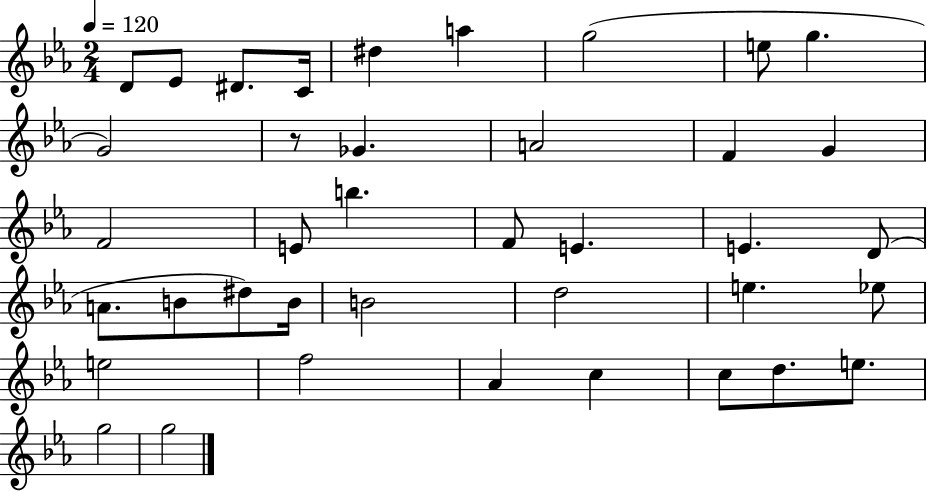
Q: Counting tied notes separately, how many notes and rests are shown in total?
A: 39